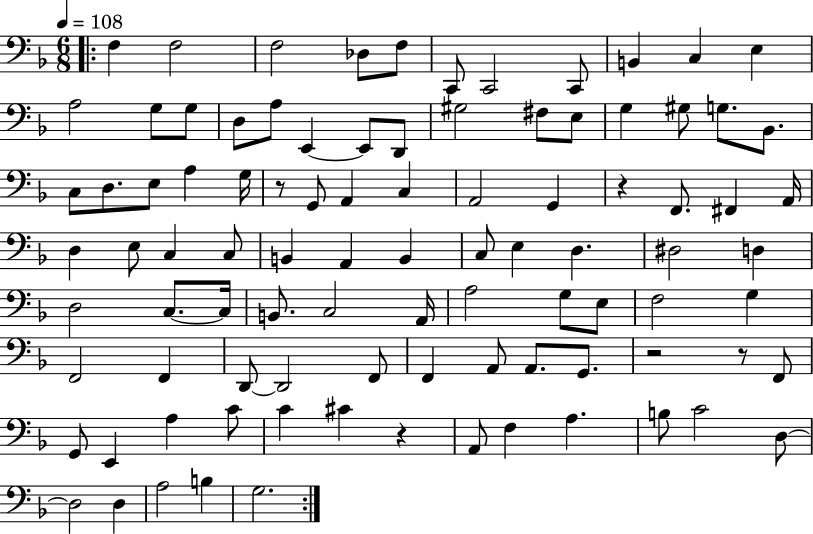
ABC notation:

X:1
T:
M:6/8
L:1/8
Q:1/4=108
K:F clef=bass
|: F,2 F,4 | F,4 _D, F, | C,, C,,4 C,, | =B,,2 C,2 E,2 |
A,4 G, G, | D, A, E,,2- E,, D,, | ^G,4 ^F, E, | G,2 ^G, =G,3/2 B,,3/2 |
C, D,3/2 E, A,2 G,/2 | z G,, A,,2 C,2 | A,,4 G,,2 | z2 F,,3/2 ^F,,2 A,,/2 |
D,2 E, C,2 C, | =B,,2 A,,2 =B,,2 | C, E,2 D,3 | ^D,4 =D,2 |
D,4 C,3/2- C,/2 | =B,,3/2 C,4 A,,/2 | A,4 G, E, | F,4 G,2 |
F,,4 F,,2 | D,,- D,,4 F,, | F,,2 A,, A,,3/2 G,,3/2 | z4 z F,, |
G,, E,,2 A,2 C | C2 ^C2 z2 | A,, F,2 A,3 | =B, C4 D,- |
D,4 D,2 | A,4 =B,2 | G,6 :|